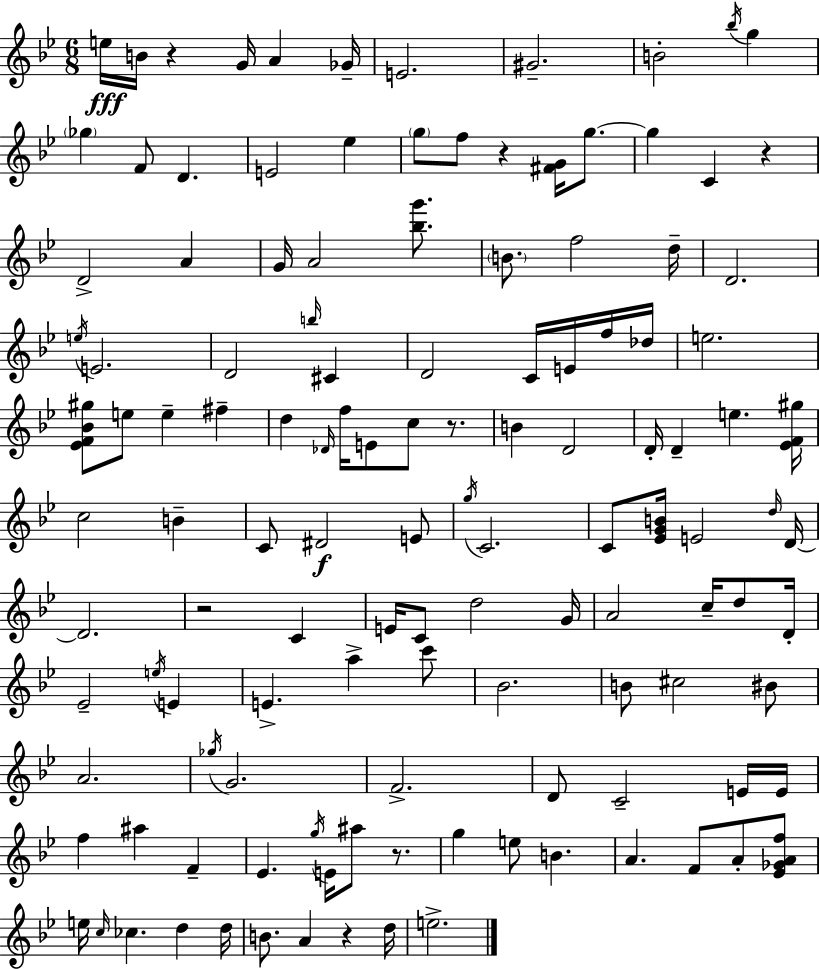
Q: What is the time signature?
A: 6/8